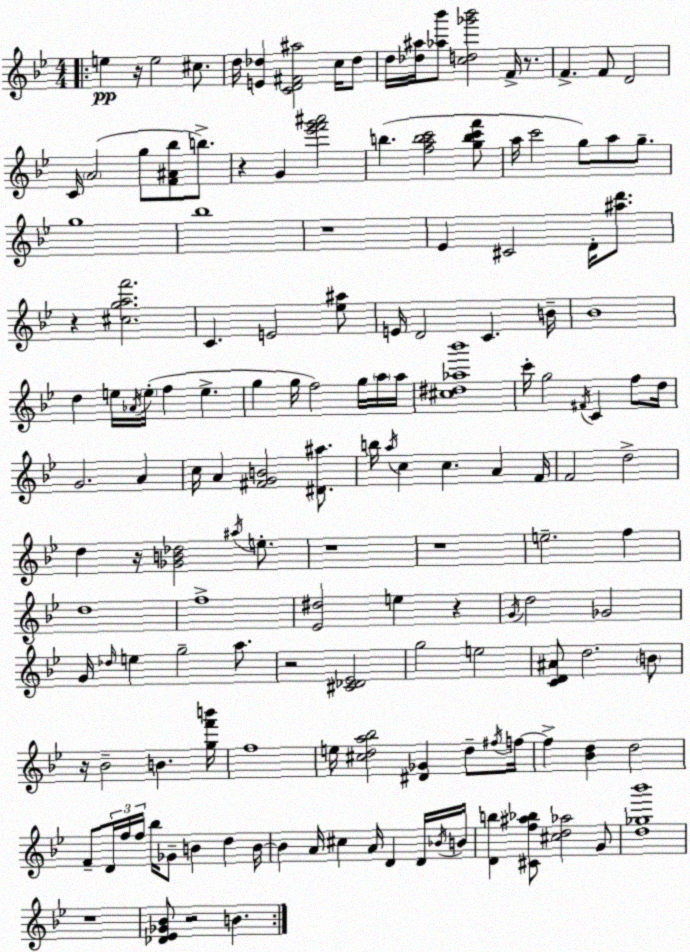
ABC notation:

X:1
T:
M:4/4
L:1/8
K:Gm
|: !pp!=e2 z/2 =e4 ^c3/2 | d/2 [=E_d]2 [C=D^F^a]4 c/2 _d | d/2 [_d^a]/2 [_ab'] [c=d_g'b']4 !accent!F/2 z3/2 | !accent!F3 F D4 |
C/2 (A4 g [F^Ab] !accent!=b3/2) | z2 G2 [e'f'g'^a']4 | (=b3 [fa=bc']4 [g=bc'f'] | a/2 c'4 g) a !tenuto!g3/2 |
g8 | b8 | z8 | E2 ^C4 .D/2 [^ad']3/2 |
z2 [^cgaf']6 | C3 =E4 [_e^a] | =E/2 D4 C3 !tenuto!=B/2 | B8 |
d2 =e/2 {/_A/2} (.=e/2 f2 !accent!=e3 | g2 g/2 f4) g/2 a/2 a/2 | [^c^d_ab']8 | .c'/2 g4 {/^F/2} C2 =f d/2 |
G6 A2 | c/2 A2 [^FG=B]4 [^D^a]3/2 | =b/2 {/a/2} c2 c3 A2 F/2 | F4 !accent!d4 |
d2 z/2 [_G=B_d]4 {/^a/2} .=e3/2 | z8 | z8 | !tenuto!=e6 f2 |
d8 | !accent!f8 | [E^d]4 =e2 z2 | {/G/2} d4 _G4 |
G/2 {_d/2} =e2 !tenuto!g4 a3/2 | z4 [^C_DE]4 | g4 =e4 | [CD^A] d6 =B |
z/2 !tenuto!B4 =B3 [gf'=b']/2 | f8 | =e/2 [^cdab]4 [^D_G]2 !tenuto!=d {/^f/2} =f/2- | !accent!f2 [Bd]2 d4 |
!tenuto!F (3D/2 f/2 f/2 b/2 !tenuto!_G =B2 d2 =B/2- | =B2 A/2 ^c2 A/2 D2 D/2 {/_B/2} =B/2 | [D=b]2 [^Cf^a_b] [^cd_a]4 G | [d_gb']8 |
z8 | [_DE_GB] z4 =B3 :|